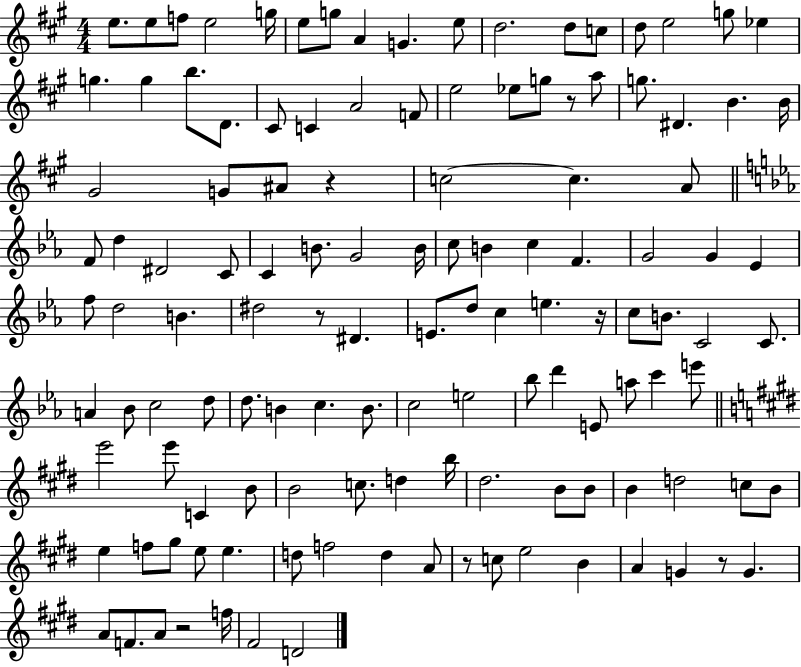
E5/e. E5/e F5/e E5/h G5/s E5/e G5/e A4/q G4/q. E5/e D5/h. D5/e C5/e D5/e E5/h G5/e Eb5/q G5/q. G5/q B5/e. D4/e. C#4/e C4/q A4/h F4/e E5/h Eb5/e G5/e R/e A5/e G5/e. D#4/q. B4/q. B4/s G#4/h G4/e A#4/e R/q C5/h C5/q. A4/e F4/e D5/q D#4/h C4/e C4/q B4/e. G4/h B4/s C5/e B4/q C5/q F4/q. G4/h G4/q Eb4/q F5/e D5/h B4/q. D#5/h R/e D#4/q. E4/e. D5/e C5/q E5/q. R/s C5/e B4/e. C4/h C4/e. A4/q Bb4/e C5/h D5/e D5/e. B4/q C5/q. B4/e. C5/h E5/h Bb5/e D6/q E4/e A5/e C6/q E6/e E6/h E6/e C4/q B4/e B4/h C5/e. D5/q B5/s D#5/h. B4/e B4/e B4/q D5/h C5/e B4/e E5/q F5/e G#5/e E5/e E5/q. D5/e F5/h D5/q A4/e R/e C5/e E5/h B4/q A4/q G4/q R/e G4/q. A4/e F4/e. A4/e R/h F5/s F#4/h D4/h